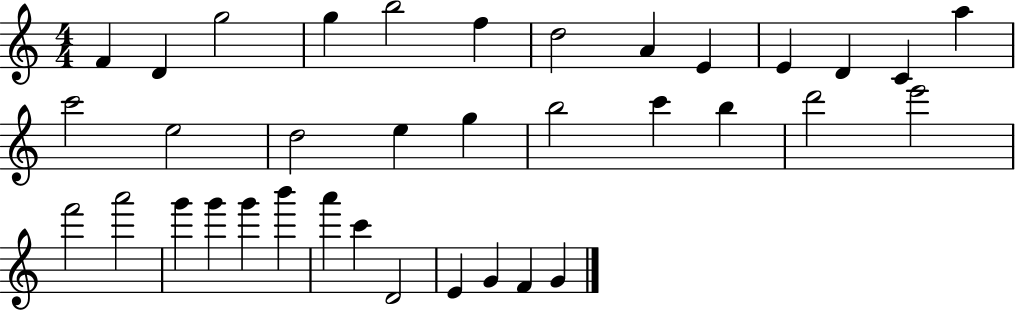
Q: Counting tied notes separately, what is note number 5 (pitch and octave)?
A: B5